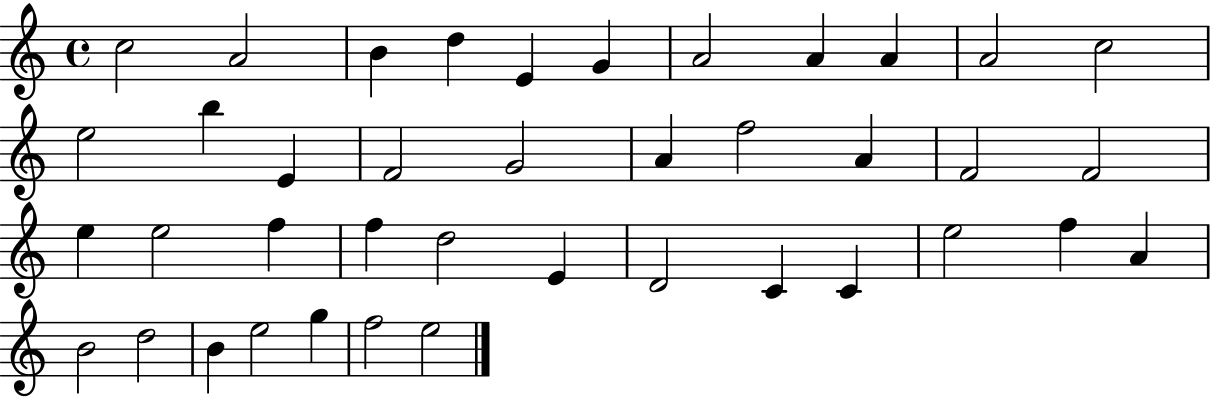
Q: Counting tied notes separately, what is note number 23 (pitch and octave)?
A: E5